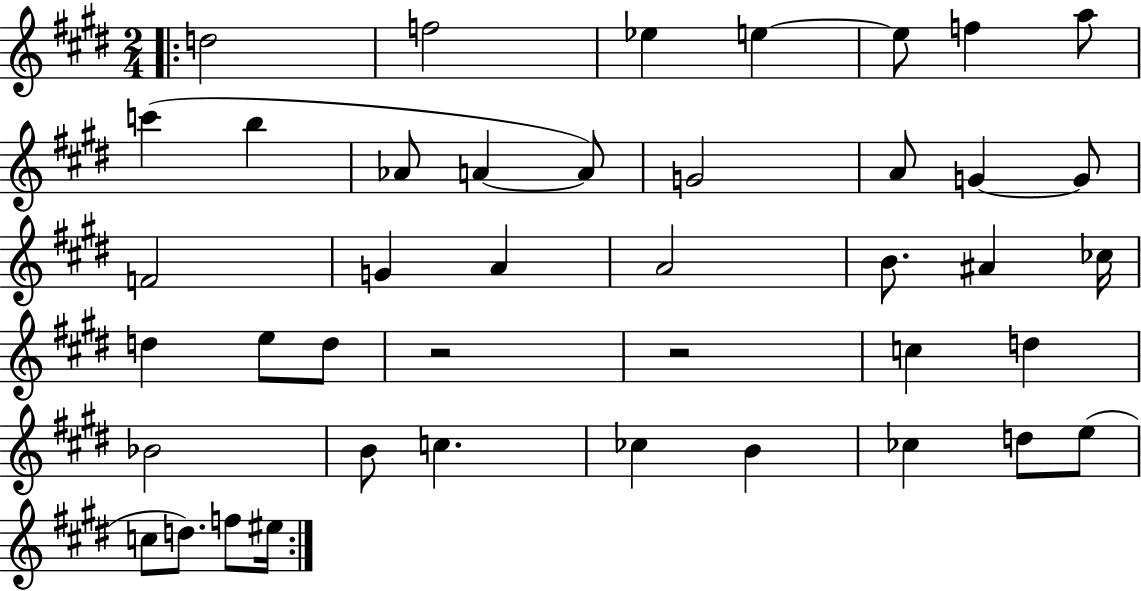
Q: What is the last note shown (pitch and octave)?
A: E#5